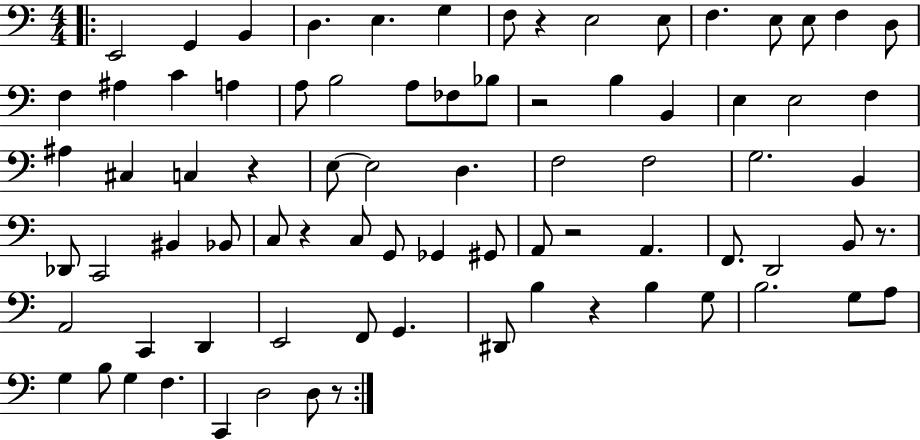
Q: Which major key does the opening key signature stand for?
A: C major